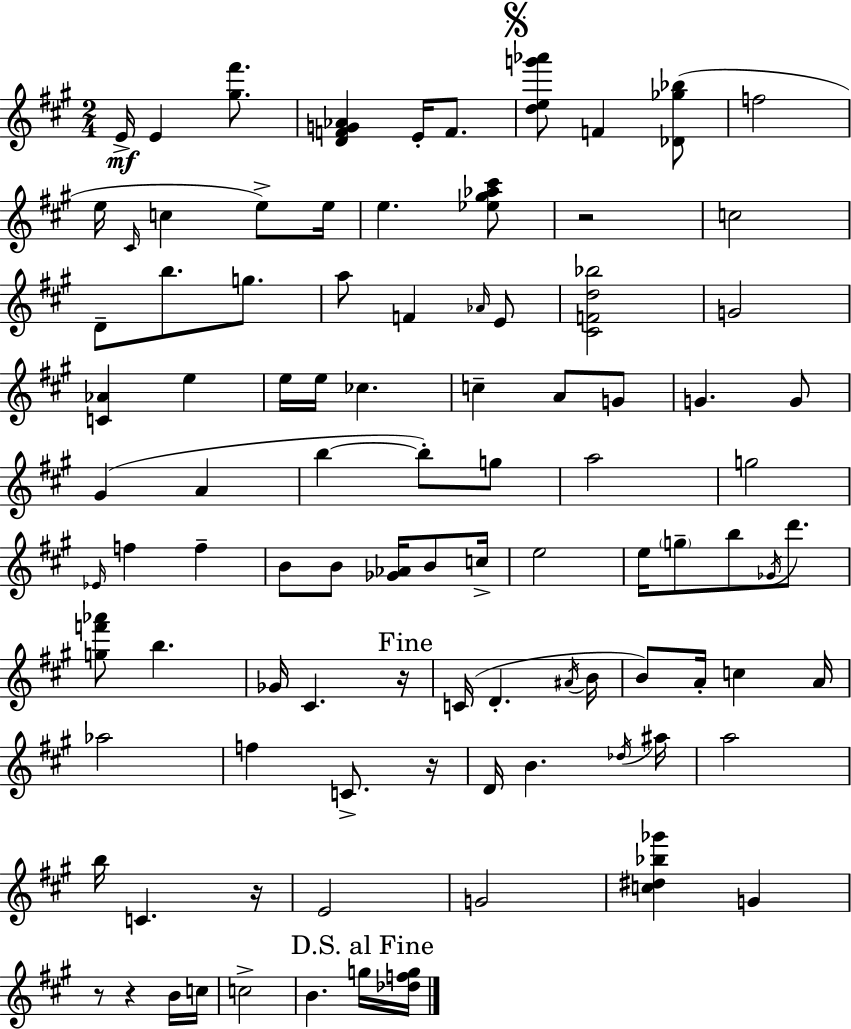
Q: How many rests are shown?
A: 6